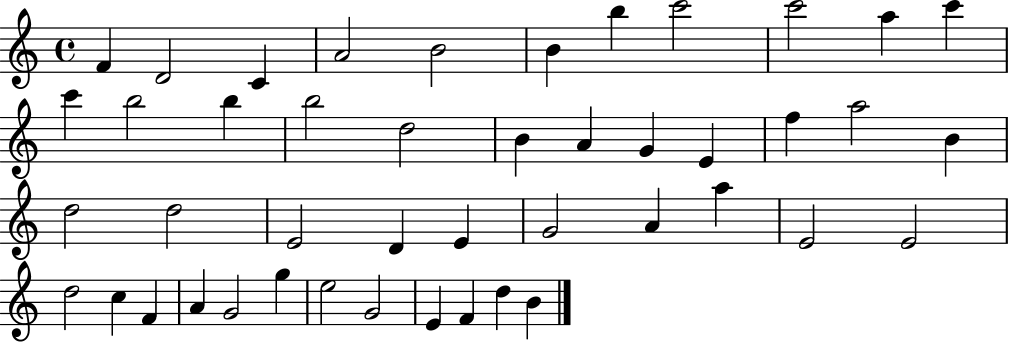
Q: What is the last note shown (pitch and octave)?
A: B4